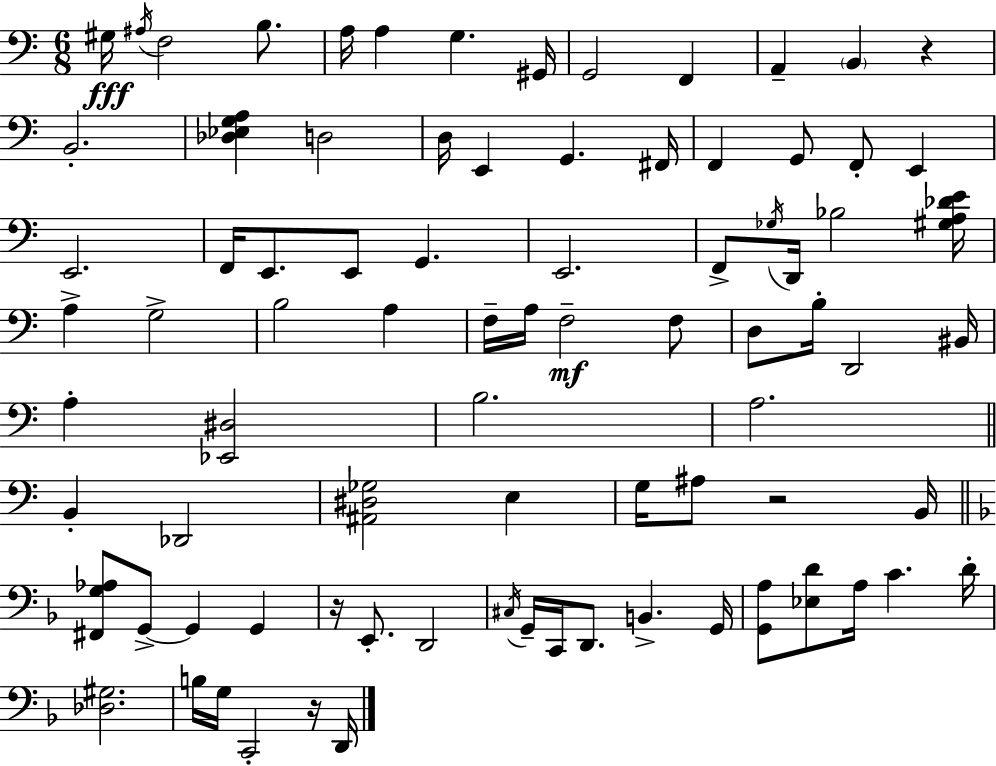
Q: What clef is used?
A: bass